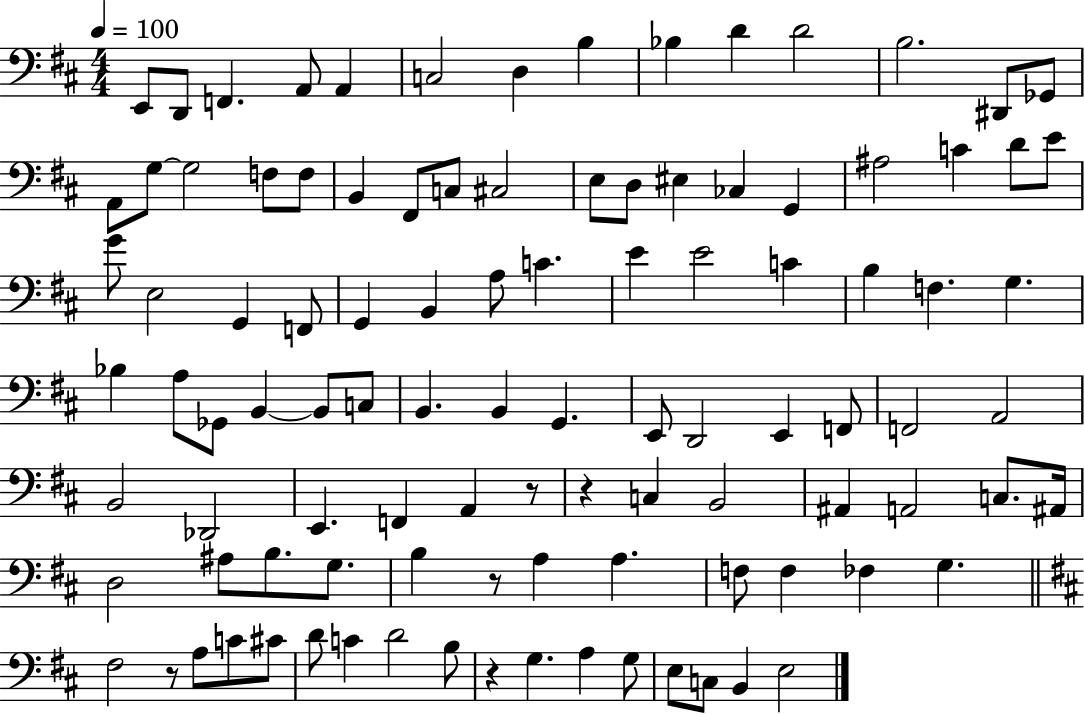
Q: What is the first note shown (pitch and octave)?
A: E2